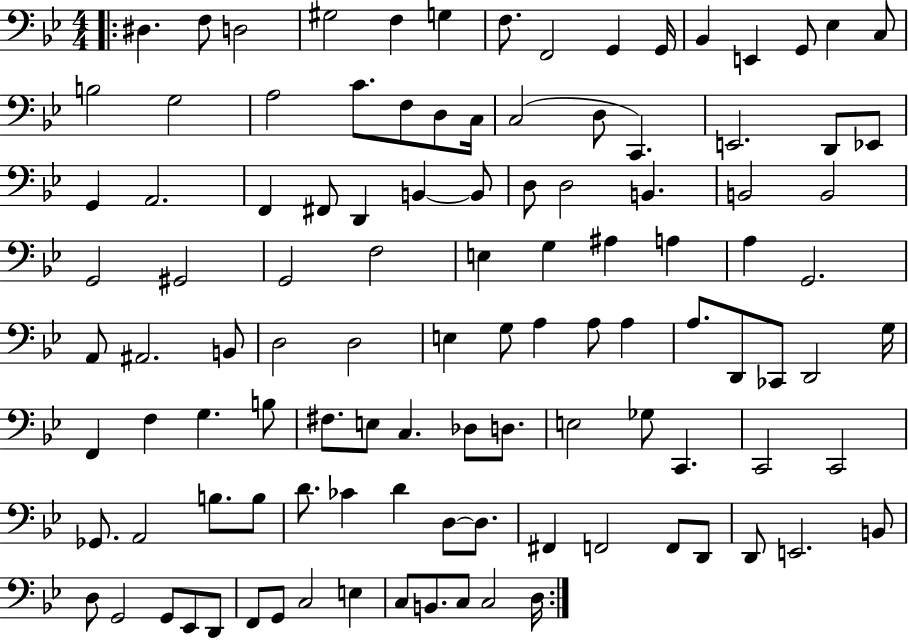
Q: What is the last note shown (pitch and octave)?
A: D3